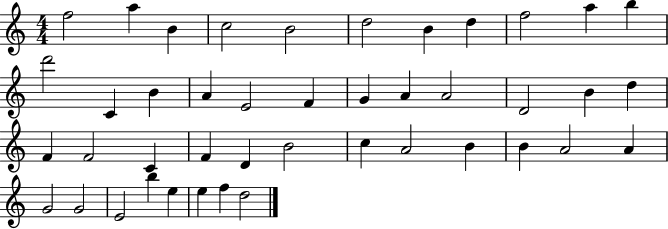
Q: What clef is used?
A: treble